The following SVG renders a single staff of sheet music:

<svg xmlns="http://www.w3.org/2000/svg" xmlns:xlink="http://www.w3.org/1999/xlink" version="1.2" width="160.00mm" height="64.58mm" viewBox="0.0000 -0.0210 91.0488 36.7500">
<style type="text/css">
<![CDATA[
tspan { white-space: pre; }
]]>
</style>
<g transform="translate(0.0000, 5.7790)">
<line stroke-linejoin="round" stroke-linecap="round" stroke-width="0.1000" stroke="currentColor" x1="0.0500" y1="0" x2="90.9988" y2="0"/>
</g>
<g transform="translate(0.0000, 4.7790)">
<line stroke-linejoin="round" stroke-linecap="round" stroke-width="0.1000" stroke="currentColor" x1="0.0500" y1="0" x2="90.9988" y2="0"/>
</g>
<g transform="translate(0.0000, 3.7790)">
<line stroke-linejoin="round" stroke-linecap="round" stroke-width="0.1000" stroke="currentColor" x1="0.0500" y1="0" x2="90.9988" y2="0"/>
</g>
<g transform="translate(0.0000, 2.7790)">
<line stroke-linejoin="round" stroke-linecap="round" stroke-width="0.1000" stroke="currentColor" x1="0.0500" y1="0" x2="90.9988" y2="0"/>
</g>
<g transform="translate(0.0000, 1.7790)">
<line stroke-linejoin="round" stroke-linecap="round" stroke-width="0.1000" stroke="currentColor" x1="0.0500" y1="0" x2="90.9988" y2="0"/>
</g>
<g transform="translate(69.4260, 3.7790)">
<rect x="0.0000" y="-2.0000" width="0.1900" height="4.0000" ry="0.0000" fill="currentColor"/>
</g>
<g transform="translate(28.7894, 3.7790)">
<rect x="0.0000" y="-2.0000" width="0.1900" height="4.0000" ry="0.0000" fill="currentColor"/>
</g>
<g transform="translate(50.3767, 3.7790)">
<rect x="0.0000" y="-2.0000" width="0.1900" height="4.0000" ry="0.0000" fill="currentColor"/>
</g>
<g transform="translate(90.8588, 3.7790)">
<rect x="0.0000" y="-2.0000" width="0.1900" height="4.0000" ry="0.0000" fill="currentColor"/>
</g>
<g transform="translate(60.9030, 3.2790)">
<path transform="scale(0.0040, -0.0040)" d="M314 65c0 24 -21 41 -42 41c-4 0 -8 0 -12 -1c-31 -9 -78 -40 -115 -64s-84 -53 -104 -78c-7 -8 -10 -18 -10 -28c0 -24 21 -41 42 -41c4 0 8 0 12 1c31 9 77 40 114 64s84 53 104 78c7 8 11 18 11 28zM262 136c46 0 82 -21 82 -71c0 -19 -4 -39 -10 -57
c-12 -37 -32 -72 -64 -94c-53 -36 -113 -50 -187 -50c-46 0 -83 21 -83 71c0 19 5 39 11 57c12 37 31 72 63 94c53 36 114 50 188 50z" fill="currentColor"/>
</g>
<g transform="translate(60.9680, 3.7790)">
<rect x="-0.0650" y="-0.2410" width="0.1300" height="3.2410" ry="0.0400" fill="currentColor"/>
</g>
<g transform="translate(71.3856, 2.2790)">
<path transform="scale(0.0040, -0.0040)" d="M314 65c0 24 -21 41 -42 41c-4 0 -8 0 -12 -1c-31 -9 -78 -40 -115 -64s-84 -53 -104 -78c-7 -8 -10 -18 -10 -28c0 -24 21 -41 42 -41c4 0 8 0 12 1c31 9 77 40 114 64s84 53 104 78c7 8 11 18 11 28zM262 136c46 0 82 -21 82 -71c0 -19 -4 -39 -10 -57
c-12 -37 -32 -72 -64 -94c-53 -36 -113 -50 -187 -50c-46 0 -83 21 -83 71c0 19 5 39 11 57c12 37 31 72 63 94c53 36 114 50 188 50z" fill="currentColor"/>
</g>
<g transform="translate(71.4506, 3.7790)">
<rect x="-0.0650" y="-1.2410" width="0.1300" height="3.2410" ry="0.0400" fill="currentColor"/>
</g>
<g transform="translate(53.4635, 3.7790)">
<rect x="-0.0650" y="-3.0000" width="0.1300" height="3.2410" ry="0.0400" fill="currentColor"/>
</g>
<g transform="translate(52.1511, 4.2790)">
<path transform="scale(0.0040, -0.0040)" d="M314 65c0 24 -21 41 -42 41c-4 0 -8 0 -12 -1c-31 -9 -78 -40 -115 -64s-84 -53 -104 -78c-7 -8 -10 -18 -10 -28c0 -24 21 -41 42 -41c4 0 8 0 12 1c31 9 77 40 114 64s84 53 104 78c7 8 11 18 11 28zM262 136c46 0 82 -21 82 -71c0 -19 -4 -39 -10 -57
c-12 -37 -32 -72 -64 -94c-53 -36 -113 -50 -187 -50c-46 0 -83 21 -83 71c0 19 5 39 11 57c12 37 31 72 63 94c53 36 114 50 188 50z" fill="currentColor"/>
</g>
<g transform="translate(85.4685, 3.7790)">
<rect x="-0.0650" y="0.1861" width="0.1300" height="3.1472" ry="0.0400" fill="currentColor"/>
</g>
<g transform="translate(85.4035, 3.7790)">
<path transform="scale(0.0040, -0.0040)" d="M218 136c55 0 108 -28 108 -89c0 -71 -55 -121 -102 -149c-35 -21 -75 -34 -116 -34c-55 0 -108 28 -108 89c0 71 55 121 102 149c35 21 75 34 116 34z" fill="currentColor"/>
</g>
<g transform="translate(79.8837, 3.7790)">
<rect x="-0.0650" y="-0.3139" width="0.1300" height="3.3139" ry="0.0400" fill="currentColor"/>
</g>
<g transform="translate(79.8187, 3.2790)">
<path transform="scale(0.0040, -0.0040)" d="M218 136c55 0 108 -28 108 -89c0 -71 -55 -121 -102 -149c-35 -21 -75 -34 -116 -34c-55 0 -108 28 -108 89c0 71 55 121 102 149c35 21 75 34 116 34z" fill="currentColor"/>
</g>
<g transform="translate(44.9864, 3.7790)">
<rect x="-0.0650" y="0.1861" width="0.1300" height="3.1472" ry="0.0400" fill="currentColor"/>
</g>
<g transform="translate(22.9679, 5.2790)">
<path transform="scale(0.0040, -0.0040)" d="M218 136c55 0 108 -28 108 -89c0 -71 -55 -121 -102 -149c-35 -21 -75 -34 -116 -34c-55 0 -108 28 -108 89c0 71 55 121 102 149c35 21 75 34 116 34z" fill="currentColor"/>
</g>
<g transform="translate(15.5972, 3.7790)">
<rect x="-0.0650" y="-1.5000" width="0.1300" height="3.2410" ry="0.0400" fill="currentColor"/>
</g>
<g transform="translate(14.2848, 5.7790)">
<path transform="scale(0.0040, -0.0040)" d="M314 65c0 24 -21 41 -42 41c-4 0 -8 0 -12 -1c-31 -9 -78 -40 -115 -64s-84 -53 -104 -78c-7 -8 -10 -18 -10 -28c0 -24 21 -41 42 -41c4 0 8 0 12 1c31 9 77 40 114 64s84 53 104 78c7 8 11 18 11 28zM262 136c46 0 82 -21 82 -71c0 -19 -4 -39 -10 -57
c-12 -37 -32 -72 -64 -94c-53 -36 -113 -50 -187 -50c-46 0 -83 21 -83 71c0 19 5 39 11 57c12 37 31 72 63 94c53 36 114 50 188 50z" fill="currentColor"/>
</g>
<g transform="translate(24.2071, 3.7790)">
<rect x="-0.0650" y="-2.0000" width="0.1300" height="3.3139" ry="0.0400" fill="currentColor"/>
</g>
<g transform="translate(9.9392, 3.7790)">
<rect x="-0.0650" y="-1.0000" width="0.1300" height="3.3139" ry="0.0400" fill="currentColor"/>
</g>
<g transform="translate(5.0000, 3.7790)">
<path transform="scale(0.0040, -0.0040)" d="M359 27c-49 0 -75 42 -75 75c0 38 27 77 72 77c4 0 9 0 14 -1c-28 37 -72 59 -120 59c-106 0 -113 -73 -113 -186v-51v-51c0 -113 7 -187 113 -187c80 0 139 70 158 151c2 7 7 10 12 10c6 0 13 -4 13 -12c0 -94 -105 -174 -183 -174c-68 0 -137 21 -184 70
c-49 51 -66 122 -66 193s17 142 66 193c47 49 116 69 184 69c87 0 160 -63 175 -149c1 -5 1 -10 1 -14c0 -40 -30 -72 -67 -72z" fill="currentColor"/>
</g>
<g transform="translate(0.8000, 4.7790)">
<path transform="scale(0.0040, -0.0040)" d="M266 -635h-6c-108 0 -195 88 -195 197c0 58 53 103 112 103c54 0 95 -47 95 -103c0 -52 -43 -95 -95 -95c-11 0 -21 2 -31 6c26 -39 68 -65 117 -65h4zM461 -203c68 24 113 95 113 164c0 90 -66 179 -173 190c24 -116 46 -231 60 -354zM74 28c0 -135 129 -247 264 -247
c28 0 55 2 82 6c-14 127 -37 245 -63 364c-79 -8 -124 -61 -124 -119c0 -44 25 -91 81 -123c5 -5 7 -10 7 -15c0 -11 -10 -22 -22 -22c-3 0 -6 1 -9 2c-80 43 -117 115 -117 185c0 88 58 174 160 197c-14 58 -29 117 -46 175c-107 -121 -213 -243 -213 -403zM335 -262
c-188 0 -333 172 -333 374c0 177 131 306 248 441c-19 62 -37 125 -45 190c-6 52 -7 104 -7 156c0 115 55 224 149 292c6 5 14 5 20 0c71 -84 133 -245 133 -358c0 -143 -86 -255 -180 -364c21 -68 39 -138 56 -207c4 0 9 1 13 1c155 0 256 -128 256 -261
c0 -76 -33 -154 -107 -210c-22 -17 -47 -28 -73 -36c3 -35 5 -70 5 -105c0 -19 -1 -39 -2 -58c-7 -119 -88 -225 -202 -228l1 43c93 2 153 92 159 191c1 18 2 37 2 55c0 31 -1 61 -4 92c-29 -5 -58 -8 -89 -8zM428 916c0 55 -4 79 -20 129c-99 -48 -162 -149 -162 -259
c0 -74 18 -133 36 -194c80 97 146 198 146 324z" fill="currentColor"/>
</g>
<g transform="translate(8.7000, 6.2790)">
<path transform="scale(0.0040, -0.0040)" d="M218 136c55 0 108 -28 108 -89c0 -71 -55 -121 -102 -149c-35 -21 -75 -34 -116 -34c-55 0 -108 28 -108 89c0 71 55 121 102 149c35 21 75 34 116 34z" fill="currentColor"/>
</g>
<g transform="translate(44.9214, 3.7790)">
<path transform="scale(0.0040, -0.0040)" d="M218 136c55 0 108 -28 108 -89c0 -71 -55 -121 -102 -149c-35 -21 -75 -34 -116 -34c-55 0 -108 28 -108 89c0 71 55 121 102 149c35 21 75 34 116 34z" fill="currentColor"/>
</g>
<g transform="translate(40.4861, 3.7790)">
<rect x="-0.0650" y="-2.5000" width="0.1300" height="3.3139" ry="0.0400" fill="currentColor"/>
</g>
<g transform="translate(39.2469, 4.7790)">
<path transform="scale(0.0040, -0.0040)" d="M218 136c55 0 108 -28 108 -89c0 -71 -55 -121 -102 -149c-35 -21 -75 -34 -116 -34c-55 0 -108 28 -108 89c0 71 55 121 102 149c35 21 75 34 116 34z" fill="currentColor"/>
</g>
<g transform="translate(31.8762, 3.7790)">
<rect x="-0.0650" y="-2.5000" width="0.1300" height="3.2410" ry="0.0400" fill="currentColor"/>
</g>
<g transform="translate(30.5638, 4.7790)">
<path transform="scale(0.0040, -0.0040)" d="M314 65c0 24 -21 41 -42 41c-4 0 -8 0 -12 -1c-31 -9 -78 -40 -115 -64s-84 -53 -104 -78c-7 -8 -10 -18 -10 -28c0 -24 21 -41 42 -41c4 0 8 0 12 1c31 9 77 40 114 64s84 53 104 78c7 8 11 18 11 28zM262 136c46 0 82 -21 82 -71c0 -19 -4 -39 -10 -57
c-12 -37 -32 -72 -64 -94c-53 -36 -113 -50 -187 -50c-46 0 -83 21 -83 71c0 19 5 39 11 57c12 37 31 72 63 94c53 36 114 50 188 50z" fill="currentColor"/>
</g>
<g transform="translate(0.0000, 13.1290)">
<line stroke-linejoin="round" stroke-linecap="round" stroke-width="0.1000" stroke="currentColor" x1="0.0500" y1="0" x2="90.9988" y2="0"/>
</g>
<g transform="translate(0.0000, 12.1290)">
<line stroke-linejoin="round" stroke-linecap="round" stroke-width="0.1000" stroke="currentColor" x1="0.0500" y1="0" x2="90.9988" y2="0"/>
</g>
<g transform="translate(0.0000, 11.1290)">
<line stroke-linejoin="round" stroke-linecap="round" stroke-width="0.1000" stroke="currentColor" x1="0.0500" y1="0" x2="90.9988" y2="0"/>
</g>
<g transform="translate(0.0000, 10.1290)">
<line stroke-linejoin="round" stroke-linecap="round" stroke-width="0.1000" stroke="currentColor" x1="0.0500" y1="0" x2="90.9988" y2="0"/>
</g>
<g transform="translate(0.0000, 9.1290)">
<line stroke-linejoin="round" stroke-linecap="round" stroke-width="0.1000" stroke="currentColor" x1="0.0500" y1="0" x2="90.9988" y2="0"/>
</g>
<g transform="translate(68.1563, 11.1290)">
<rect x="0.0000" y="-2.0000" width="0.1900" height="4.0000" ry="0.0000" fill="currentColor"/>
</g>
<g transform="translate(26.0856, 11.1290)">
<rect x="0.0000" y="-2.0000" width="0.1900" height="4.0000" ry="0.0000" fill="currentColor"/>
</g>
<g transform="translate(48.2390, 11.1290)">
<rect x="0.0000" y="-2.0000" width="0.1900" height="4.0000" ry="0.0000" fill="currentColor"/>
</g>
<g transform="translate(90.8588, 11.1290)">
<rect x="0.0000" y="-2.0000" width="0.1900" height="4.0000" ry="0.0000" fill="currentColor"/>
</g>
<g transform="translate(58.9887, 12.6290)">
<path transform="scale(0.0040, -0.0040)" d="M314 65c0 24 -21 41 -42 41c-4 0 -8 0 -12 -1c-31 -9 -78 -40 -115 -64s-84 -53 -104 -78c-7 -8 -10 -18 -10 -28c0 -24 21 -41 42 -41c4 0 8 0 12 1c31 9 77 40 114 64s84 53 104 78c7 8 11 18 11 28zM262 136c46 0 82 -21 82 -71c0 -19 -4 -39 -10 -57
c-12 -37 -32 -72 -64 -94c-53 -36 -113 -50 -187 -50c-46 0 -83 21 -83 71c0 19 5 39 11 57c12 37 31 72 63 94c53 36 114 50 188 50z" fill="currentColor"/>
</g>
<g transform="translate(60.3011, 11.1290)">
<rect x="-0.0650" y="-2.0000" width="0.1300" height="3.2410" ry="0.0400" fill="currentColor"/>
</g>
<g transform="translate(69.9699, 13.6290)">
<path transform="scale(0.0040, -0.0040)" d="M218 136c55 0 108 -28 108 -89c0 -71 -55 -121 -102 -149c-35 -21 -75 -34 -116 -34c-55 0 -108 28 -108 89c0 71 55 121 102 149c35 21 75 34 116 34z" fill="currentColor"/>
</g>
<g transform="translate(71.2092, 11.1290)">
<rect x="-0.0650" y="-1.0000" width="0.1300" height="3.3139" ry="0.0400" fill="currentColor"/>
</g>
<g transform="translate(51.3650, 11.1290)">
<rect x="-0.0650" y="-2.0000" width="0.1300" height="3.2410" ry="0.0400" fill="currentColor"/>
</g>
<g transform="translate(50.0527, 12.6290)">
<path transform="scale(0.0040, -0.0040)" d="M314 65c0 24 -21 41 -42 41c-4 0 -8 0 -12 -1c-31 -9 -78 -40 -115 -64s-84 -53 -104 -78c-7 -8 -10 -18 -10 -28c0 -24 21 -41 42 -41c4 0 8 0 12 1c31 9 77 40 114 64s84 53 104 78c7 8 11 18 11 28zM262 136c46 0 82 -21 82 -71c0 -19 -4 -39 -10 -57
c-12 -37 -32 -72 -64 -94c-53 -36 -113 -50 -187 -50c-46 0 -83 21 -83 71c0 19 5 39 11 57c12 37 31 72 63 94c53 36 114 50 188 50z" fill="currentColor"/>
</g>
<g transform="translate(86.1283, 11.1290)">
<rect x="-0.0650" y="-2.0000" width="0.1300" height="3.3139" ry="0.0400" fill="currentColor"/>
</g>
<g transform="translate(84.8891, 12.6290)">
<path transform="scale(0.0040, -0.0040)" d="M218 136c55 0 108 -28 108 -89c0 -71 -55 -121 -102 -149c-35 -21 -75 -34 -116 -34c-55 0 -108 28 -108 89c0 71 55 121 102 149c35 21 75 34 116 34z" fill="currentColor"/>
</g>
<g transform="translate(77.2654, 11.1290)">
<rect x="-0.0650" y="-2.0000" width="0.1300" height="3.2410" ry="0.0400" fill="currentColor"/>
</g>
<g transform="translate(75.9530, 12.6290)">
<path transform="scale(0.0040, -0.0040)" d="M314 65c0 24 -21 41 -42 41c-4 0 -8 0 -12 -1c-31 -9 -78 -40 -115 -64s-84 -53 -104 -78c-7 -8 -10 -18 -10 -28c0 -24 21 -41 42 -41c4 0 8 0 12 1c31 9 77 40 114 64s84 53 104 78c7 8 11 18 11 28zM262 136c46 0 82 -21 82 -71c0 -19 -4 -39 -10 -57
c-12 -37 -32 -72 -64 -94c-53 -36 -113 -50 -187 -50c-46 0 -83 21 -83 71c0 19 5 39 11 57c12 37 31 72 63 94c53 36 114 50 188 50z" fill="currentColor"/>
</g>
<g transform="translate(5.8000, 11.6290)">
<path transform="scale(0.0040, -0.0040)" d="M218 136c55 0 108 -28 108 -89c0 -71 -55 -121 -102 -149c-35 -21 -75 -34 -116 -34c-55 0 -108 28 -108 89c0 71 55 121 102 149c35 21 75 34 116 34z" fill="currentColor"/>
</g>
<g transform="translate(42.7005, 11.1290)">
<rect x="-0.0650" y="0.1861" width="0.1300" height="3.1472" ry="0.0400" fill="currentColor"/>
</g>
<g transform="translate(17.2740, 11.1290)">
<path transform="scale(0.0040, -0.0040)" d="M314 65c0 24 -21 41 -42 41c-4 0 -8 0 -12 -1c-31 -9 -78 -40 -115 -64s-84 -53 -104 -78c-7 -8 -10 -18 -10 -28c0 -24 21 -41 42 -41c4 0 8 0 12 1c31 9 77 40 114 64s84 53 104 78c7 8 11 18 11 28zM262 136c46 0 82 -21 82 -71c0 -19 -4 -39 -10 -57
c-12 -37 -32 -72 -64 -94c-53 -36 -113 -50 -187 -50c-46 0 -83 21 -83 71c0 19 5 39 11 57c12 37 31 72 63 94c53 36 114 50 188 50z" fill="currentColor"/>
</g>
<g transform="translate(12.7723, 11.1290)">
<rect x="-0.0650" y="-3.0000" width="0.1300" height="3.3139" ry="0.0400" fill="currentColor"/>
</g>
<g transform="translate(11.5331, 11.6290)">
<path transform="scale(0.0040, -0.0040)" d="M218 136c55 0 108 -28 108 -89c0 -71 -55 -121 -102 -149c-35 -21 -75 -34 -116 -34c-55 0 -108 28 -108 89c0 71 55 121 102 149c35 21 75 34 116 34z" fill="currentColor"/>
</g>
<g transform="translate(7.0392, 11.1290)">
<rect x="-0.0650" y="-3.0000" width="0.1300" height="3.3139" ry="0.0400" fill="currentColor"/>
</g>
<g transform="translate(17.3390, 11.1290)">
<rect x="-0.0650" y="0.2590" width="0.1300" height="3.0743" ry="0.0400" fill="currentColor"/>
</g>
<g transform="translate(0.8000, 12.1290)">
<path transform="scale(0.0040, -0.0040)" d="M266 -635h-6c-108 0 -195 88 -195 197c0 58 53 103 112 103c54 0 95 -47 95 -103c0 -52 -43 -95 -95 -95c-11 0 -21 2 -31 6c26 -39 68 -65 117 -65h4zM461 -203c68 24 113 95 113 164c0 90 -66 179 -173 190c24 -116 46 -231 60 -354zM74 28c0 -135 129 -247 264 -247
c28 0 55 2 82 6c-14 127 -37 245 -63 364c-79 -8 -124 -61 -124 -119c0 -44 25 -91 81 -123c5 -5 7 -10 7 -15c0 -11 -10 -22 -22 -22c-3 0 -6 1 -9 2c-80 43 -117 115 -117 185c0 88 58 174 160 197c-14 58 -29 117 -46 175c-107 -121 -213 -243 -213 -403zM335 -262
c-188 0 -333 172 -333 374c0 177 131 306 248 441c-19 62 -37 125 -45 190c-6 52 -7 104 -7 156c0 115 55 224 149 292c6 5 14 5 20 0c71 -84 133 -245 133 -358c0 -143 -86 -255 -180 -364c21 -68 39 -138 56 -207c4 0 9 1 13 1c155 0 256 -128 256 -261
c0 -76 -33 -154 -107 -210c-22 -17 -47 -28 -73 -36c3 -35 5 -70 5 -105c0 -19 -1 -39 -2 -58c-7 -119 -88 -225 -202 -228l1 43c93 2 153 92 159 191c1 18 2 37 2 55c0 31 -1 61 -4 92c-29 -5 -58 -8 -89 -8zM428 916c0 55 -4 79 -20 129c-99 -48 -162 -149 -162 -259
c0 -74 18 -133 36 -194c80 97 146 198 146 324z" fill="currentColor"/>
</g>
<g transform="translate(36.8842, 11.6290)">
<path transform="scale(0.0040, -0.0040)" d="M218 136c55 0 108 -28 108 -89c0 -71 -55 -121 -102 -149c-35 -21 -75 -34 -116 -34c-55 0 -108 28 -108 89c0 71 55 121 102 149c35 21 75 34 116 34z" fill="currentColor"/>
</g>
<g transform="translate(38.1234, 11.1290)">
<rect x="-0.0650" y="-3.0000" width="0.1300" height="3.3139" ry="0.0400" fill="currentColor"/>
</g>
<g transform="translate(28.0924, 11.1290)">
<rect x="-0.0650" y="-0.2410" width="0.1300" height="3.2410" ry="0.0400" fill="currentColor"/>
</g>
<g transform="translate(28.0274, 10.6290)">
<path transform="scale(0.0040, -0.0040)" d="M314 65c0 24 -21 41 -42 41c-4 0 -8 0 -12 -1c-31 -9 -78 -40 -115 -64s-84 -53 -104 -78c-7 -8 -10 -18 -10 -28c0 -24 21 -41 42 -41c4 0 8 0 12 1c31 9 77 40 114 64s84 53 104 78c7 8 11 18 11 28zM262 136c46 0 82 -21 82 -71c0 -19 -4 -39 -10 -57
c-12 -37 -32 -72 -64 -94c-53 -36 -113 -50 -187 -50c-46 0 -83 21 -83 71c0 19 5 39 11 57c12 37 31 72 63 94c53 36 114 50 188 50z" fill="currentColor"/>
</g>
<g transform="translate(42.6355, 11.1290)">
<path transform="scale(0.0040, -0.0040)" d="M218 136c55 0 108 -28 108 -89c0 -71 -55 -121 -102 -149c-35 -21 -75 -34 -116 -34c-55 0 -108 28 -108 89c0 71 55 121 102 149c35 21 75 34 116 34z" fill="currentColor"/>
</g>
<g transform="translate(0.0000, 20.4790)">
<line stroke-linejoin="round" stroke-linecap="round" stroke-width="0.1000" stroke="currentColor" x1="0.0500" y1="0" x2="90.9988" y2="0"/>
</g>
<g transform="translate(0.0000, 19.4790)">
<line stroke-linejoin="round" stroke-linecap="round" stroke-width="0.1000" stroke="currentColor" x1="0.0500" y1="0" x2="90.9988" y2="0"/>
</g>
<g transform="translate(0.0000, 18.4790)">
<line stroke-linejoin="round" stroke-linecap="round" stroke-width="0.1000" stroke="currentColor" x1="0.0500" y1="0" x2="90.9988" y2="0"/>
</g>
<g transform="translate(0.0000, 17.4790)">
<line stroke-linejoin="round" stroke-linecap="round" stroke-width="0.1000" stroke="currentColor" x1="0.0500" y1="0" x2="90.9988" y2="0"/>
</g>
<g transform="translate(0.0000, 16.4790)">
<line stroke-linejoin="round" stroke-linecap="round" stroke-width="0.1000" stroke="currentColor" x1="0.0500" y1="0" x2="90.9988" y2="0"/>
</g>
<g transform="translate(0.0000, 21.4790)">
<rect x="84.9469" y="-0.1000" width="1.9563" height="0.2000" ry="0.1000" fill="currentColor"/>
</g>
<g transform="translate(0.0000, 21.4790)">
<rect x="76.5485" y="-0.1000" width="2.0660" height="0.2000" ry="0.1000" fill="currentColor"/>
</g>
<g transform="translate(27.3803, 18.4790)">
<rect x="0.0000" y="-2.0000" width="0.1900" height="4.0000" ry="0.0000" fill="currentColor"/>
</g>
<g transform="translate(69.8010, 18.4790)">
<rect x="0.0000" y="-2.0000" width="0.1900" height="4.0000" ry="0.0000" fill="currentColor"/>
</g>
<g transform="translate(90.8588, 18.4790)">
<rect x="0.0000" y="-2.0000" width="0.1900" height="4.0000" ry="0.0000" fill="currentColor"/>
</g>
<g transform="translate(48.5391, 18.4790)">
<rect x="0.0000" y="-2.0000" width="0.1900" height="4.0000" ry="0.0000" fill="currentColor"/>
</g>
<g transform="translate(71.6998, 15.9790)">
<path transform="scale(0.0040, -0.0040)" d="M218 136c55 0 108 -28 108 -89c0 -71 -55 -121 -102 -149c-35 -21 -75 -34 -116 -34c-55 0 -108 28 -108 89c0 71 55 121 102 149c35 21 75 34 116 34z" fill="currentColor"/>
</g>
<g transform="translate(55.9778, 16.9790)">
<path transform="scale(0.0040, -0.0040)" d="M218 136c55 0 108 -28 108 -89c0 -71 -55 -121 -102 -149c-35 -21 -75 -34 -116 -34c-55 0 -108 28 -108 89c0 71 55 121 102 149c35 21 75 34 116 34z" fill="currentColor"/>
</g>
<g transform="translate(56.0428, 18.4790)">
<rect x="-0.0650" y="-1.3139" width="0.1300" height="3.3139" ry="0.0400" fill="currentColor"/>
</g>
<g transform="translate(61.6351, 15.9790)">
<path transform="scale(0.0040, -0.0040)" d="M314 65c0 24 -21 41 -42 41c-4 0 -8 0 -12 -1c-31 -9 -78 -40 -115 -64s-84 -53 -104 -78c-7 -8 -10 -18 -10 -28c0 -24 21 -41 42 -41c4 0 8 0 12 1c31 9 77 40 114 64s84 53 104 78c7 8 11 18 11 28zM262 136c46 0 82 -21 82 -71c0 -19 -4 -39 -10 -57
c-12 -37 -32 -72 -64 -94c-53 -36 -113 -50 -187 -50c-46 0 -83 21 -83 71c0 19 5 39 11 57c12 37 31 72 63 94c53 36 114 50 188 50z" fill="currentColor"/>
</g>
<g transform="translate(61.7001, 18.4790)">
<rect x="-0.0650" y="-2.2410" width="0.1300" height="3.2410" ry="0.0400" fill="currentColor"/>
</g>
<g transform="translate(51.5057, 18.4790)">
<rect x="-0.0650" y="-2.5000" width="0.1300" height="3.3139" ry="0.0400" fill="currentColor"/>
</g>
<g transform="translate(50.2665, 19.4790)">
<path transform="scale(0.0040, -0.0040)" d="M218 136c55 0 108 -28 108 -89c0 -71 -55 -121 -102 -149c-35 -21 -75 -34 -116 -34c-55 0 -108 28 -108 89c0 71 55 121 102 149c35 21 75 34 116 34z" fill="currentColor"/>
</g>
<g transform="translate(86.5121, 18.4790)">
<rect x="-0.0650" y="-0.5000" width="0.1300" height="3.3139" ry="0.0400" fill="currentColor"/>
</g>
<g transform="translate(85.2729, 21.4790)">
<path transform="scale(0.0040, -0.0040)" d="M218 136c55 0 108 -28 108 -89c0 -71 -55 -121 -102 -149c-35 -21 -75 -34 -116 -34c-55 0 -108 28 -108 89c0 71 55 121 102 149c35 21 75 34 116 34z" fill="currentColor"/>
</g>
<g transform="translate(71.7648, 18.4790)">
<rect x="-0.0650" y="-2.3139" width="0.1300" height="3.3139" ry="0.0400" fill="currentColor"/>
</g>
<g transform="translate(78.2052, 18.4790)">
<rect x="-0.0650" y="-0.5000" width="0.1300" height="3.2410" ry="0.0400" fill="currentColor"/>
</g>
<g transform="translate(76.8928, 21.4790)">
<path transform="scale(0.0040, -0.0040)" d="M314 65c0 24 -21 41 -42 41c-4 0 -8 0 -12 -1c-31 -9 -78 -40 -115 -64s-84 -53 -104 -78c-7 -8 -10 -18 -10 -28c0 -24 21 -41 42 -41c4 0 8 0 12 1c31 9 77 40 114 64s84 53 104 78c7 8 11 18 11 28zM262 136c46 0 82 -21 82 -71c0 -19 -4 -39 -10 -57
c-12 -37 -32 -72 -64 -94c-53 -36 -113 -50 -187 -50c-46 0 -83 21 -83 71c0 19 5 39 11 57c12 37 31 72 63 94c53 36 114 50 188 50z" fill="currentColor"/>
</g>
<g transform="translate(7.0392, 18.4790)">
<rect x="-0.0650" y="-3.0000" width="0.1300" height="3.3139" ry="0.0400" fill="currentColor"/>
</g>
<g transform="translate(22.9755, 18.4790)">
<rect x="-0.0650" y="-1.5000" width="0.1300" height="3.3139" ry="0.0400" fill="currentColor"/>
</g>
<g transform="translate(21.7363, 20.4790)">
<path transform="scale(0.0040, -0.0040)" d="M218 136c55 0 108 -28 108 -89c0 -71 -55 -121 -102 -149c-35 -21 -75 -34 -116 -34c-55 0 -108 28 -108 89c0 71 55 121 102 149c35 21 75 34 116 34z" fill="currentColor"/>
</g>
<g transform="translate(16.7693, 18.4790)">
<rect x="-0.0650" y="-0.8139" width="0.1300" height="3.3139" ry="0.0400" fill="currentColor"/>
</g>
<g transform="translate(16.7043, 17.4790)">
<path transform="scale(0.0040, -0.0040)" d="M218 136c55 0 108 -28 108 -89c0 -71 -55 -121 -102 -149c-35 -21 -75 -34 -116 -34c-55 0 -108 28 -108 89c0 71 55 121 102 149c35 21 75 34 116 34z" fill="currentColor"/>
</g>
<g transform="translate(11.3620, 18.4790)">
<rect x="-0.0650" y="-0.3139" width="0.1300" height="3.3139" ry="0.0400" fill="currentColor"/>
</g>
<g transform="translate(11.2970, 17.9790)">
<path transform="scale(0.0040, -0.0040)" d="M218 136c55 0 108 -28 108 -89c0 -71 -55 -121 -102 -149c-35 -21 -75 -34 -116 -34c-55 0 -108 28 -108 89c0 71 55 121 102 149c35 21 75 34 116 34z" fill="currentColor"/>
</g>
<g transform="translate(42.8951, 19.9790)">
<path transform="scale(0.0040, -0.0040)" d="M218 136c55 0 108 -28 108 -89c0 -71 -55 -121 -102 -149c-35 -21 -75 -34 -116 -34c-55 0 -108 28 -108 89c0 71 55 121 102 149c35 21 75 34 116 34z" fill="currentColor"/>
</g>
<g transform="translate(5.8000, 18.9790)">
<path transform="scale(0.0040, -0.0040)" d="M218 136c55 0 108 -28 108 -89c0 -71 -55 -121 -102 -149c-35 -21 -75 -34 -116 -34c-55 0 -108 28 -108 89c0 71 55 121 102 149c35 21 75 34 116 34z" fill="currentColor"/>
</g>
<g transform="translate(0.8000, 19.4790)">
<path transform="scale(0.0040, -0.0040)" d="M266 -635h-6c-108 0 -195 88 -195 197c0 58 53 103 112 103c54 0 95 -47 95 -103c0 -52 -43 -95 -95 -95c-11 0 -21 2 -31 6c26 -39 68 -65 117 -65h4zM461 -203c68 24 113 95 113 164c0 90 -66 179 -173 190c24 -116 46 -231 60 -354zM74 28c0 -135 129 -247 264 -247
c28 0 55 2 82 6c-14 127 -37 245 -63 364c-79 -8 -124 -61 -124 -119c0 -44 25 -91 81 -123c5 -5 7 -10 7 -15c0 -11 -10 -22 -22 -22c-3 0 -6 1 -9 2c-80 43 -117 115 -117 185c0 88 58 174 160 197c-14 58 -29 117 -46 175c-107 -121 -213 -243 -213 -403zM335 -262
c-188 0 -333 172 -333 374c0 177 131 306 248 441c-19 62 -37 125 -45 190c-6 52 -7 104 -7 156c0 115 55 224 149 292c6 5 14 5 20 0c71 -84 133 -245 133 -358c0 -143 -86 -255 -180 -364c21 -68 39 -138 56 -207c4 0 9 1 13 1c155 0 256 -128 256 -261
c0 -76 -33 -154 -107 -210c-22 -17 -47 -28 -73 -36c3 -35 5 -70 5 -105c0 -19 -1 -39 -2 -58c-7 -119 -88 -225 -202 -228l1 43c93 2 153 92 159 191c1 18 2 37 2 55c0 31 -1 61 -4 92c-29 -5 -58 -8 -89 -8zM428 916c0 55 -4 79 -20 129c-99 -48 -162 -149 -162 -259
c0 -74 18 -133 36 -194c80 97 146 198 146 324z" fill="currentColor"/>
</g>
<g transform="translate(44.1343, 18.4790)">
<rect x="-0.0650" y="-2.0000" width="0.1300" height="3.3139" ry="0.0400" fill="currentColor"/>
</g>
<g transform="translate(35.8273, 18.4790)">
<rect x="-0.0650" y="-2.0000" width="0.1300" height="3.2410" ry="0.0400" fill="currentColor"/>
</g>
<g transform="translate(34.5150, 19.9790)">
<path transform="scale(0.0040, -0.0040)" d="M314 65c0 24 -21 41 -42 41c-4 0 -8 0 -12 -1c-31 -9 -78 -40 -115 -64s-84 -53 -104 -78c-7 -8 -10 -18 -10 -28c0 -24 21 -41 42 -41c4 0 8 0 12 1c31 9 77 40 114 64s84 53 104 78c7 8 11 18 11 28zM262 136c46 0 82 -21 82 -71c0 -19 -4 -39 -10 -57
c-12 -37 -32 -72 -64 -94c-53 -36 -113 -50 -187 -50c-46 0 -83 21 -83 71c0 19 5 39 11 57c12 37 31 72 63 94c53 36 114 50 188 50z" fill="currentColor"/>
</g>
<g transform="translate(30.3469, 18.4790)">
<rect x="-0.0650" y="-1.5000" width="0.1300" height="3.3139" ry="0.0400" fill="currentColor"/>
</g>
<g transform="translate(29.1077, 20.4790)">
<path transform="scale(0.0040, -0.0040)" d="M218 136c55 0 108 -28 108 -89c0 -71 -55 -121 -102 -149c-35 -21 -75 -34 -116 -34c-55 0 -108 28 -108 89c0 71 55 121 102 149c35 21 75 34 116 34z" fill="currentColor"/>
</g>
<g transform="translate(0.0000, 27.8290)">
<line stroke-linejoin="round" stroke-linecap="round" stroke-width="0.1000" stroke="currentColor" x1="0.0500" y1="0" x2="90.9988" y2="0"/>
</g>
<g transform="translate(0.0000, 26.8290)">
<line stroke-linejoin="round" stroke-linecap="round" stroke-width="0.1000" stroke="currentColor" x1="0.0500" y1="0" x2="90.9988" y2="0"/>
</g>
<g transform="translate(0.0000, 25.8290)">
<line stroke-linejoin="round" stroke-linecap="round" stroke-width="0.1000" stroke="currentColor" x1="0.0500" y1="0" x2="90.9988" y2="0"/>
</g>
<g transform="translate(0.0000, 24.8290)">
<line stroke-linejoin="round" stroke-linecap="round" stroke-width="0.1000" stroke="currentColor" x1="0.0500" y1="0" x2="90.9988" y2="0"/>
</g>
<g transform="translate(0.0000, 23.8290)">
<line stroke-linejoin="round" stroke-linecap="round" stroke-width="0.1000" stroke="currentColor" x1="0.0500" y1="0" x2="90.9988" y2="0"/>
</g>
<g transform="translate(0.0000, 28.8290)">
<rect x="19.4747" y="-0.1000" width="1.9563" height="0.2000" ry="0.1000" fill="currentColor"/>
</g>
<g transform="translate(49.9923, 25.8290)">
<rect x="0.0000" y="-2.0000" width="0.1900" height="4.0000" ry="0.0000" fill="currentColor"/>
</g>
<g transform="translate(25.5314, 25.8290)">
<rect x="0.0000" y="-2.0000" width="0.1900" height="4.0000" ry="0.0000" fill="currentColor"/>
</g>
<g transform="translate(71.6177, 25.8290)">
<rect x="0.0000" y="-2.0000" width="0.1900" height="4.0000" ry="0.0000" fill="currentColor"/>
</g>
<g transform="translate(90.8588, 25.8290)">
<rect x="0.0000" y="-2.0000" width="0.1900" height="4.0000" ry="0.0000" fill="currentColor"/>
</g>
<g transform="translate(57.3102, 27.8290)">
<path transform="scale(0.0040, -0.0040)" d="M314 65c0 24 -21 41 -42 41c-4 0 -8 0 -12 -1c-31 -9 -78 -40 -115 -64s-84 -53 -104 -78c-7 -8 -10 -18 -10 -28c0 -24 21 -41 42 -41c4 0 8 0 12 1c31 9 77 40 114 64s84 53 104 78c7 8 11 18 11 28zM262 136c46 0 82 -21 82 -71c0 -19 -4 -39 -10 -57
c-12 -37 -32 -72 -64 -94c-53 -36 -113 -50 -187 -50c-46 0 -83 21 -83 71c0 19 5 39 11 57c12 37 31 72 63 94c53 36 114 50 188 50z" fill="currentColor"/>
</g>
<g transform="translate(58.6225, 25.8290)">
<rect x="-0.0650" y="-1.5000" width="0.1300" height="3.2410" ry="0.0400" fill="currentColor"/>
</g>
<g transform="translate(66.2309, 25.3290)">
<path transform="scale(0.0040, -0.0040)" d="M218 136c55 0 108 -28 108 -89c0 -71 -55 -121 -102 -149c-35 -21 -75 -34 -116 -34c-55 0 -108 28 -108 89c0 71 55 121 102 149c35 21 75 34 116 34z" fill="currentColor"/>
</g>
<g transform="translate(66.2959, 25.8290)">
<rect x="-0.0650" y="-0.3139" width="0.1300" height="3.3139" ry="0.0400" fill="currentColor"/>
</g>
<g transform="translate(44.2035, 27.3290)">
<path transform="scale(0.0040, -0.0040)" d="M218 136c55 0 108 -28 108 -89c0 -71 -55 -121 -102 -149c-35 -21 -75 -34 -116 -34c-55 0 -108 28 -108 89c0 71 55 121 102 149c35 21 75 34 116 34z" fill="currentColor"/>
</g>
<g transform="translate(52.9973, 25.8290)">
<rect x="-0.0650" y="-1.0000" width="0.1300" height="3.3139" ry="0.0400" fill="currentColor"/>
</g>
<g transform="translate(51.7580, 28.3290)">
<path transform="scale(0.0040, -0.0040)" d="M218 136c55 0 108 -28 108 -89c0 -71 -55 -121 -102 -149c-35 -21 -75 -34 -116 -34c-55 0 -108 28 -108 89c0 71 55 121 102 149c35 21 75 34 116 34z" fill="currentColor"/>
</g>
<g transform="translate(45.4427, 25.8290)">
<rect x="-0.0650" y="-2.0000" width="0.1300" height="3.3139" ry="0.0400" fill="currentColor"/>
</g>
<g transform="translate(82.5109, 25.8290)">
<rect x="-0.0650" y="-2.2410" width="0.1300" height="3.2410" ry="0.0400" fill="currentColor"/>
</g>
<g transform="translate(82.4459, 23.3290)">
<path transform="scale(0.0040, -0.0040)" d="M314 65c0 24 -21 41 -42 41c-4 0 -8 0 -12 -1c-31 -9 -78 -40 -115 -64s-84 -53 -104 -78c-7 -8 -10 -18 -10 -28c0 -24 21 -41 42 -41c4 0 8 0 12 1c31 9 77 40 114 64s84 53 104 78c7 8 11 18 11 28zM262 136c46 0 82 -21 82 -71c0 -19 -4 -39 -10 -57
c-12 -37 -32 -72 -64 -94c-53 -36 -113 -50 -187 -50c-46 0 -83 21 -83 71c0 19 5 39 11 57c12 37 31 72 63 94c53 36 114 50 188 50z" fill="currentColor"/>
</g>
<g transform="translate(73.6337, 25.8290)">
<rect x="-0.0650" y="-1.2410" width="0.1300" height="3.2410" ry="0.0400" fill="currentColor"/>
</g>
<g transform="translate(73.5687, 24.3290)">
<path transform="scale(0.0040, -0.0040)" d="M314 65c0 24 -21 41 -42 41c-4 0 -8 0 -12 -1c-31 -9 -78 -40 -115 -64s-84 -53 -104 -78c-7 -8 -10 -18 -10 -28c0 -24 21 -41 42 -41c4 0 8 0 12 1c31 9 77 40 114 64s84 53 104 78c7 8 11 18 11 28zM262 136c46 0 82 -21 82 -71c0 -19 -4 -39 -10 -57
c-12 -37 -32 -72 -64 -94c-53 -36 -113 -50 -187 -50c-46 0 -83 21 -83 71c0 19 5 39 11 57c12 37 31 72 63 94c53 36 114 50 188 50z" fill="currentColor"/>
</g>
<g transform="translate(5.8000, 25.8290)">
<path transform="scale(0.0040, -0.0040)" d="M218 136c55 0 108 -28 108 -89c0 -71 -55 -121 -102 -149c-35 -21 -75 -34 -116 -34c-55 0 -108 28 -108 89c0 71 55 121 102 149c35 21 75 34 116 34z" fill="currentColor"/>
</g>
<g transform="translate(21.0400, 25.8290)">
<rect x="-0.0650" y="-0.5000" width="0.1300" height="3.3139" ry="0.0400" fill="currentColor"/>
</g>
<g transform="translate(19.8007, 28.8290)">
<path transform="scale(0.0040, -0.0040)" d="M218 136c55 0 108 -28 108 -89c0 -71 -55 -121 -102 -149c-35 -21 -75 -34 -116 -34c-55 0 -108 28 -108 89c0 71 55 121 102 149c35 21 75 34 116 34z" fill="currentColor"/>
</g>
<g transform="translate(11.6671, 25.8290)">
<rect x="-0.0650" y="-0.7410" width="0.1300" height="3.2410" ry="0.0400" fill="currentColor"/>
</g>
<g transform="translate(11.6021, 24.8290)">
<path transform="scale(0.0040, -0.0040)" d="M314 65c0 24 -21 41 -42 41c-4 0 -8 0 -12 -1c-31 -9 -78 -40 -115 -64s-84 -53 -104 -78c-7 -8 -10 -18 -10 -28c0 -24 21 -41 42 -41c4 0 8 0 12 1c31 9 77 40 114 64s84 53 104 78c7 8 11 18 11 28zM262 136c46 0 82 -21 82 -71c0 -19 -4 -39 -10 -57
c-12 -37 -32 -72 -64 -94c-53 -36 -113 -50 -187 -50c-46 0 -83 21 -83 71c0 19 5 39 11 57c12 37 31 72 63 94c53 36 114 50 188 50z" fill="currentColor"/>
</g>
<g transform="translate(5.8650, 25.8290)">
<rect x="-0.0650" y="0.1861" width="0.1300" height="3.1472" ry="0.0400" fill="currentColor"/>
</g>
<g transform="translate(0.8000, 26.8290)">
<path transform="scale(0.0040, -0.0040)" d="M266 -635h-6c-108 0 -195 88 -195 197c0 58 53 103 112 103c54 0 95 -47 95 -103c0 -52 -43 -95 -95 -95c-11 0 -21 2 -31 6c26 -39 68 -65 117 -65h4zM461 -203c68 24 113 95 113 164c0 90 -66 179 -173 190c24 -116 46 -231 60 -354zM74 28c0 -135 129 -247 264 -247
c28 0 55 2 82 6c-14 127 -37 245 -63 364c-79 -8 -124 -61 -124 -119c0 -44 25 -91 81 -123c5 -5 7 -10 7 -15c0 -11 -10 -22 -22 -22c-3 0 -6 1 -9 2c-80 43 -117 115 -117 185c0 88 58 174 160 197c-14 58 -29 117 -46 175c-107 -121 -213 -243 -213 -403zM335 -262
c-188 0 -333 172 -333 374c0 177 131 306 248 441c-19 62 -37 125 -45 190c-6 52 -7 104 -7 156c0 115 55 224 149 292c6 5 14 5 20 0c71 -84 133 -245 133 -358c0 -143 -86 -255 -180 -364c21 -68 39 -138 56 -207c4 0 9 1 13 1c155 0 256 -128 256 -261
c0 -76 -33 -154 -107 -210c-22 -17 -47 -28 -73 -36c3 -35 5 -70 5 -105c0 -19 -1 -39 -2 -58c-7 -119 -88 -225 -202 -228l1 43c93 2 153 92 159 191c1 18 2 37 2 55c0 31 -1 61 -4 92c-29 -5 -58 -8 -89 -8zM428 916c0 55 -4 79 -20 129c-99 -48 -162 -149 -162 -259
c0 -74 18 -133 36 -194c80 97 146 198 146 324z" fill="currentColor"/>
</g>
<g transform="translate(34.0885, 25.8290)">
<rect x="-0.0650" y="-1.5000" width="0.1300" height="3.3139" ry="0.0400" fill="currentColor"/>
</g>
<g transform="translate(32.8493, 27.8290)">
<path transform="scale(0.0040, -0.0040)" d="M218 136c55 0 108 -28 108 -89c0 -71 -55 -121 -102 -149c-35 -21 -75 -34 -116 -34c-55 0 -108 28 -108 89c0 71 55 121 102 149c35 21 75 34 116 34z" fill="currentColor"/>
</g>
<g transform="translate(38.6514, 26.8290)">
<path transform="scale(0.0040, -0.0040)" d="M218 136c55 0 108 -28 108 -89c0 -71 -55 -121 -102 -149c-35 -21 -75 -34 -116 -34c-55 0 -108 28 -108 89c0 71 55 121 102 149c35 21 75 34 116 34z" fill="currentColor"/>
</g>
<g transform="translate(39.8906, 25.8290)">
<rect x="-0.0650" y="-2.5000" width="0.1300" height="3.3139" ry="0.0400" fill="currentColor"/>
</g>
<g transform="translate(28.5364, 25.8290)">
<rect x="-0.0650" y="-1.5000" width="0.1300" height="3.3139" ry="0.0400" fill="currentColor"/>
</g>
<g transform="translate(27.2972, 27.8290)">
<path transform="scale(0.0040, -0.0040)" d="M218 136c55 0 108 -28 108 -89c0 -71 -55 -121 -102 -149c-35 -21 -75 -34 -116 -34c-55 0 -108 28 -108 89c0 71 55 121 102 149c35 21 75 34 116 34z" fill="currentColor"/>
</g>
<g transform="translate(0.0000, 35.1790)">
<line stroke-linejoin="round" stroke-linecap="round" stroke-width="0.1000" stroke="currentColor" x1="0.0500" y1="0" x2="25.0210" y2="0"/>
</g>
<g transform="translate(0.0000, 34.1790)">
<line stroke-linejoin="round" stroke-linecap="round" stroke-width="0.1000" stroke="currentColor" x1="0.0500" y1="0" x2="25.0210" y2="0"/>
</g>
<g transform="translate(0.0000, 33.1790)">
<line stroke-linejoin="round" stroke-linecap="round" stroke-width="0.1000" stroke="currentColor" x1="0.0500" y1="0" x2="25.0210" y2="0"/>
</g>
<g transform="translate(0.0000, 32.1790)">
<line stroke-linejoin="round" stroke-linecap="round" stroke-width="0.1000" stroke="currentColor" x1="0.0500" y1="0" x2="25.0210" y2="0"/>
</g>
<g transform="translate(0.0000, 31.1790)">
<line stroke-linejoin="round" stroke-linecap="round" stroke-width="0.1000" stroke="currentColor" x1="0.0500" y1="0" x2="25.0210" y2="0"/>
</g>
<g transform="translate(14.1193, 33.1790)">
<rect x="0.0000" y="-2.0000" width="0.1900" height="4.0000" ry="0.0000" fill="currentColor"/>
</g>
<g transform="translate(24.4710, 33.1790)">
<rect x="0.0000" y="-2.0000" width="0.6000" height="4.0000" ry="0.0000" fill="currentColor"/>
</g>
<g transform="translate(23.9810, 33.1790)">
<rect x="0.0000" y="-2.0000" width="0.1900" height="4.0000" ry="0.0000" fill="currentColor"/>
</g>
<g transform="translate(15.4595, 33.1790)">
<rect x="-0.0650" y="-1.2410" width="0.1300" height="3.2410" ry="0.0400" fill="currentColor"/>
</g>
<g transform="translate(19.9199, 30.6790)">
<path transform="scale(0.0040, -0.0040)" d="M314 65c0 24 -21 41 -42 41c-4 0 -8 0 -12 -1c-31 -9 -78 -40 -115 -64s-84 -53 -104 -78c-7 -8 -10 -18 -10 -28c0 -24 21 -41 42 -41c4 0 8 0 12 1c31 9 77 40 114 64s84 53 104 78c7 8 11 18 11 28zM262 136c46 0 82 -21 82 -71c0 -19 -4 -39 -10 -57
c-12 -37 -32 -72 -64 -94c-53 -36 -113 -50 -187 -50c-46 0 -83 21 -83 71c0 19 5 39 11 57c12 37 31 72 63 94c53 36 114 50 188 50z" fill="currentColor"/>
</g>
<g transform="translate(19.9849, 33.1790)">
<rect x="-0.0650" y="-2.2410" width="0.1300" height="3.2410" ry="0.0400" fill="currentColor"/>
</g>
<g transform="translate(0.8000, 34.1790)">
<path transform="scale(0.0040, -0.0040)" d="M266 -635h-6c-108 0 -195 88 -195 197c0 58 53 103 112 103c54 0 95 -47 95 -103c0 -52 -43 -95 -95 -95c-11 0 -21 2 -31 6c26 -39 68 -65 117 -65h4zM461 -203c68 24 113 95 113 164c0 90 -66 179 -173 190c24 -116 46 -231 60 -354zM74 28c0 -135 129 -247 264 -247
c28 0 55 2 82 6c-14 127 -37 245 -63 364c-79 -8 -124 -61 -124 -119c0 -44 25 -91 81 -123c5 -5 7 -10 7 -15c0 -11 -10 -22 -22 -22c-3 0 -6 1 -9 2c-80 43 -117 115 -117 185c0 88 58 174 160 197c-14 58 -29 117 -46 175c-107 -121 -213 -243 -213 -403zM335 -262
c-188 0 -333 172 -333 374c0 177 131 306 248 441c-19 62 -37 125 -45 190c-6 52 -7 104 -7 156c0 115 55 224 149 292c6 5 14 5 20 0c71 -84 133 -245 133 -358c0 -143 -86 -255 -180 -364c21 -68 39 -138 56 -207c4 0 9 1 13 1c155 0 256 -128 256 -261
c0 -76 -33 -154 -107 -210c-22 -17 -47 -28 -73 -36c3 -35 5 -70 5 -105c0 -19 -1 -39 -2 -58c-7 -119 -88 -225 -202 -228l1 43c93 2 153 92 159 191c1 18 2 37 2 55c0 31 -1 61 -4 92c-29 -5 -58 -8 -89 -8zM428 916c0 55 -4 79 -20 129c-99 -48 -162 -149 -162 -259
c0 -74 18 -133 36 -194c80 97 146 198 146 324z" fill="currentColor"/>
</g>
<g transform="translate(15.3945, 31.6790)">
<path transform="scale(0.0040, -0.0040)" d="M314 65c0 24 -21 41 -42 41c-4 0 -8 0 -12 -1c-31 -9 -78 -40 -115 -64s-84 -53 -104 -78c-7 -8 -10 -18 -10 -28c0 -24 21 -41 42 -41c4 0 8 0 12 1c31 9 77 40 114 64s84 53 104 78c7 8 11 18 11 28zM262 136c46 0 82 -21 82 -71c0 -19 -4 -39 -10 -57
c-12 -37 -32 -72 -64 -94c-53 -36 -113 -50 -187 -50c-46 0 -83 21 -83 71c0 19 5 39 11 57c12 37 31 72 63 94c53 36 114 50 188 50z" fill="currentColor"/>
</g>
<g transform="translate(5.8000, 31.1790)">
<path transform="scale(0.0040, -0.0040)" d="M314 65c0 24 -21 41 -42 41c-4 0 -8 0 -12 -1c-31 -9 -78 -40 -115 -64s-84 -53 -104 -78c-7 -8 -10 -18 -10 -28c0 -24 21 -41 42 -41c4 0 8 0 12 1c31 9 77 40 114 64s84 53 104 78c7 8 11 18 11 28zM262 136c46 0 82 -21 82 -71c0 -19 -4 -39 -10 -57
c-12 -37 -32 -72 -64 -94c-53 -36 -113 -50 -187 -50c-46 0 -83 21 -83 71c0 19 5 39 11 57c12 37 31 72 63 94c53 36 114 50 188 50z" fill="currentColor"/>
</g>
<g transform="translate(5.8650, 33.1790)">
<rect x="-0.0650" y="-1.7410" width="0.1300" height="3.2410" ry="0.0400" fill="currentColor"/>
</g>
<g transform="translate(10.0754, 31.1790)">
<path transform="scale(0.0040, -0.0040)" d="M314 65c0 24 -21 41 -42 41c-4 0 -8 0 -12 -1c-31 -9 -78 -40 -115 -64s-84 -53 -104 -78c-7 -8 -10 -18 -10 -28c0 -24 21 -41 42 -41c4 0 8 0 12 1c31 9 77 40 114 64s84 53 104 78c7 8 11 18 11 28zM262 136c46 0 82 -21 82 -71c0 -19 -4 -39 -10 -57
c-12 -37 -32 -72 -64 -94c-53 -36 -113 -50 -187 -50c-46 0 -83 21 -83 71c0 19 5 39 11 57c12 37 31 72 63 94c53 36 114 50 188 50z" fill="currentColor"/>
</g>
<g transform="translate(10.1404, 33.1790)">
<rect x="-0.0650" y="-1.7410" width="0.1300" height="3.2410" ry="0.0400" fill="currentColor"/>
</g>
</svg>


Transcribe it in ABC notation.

X:1
T:
M:C
L:1/8
K:C
D2 E4 F2 | G4 G2 B2 | A4 c4 | e4 c2 B2 |
A2 A2 B4 | c4 A2 B2 | F4 F4 | D2 F4 F2 |
A2 c2 d2 E2 | E2 F4 F2 | G2 e2 g4 | g2 C4 C2 |
B2 d4 C2 | E2 E2 G2 F2 | D2 E4 c2 | e4 g4 |
f4 f4 | e4 g4 |]